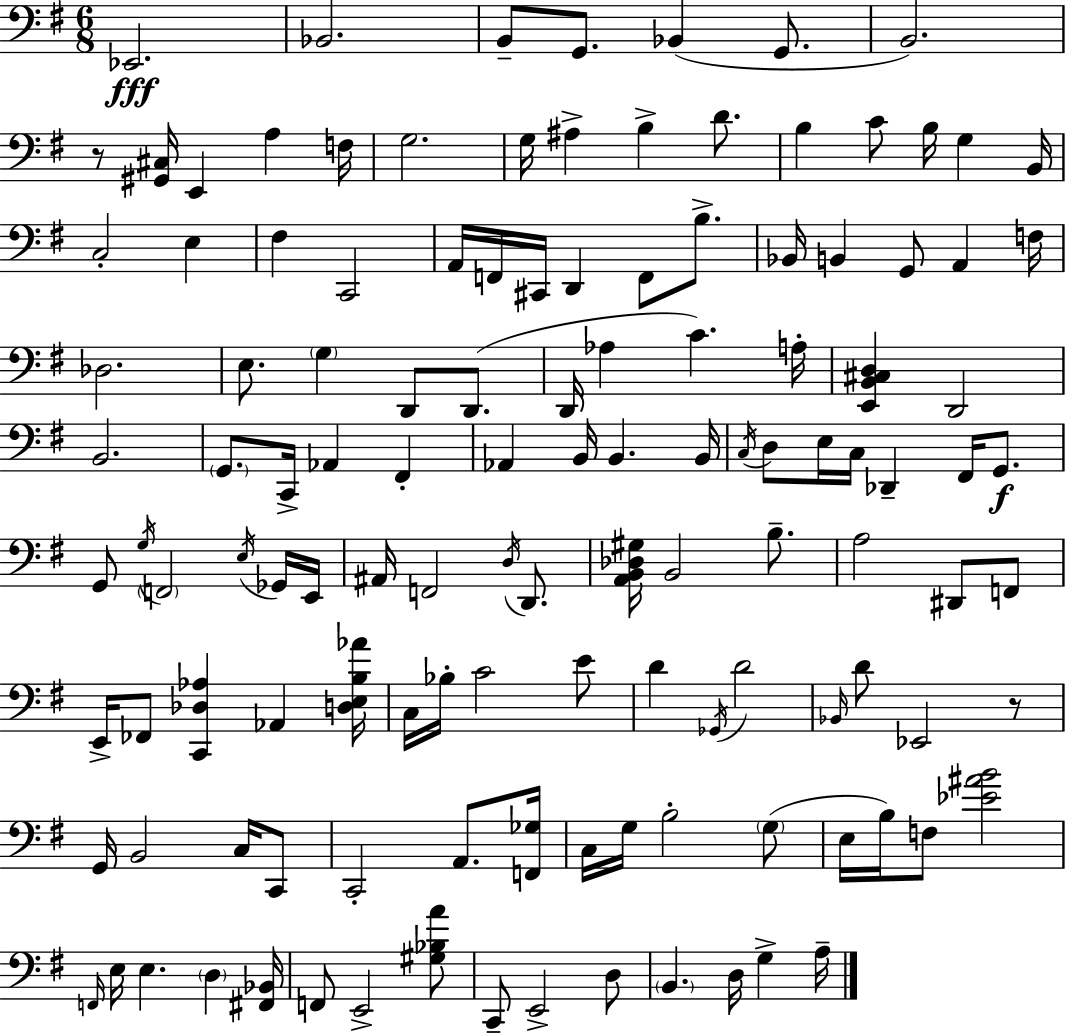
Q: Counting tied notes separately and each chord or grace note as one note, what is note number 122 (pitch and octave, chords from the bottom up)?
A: D3